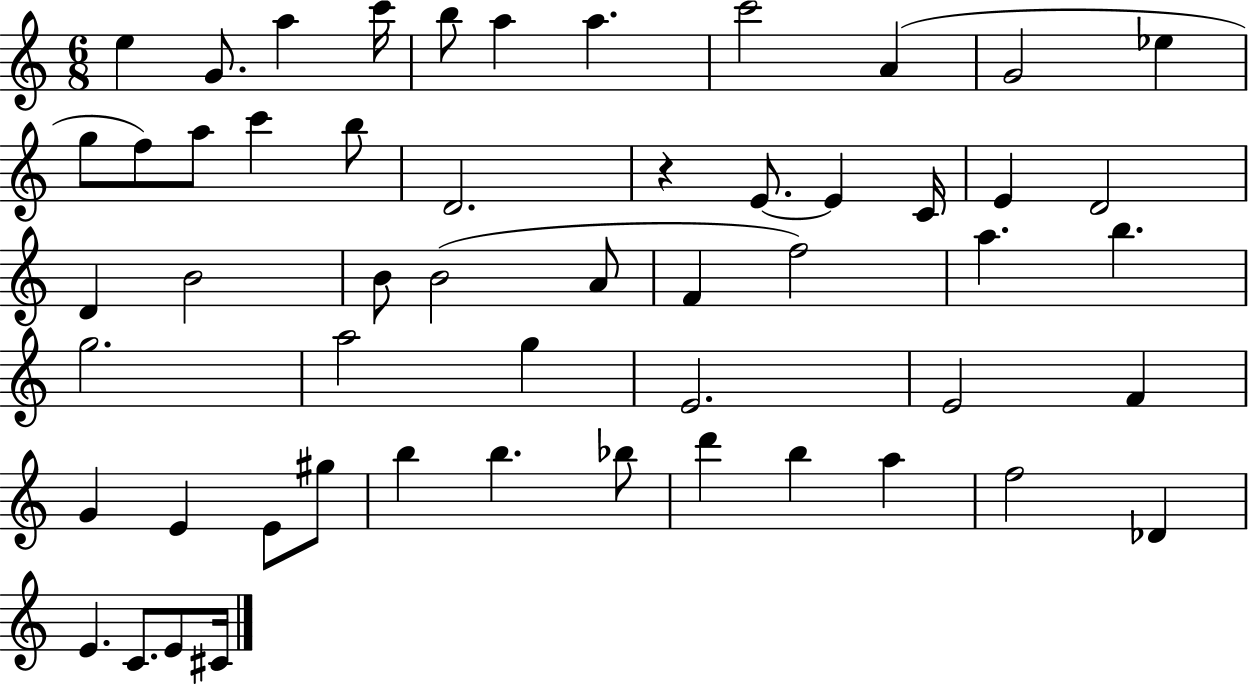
{
  \clef treble
  \numericTimeSignature
  \time 6/8
  \key c \major
  e''4 g'8. a''4 c'''16 | b''8 a''4 a''4. | c'''2 a'4( | g'2 ees''4 | \break g''8 f''8) a''8 c'''4 b''8 | d'2. | r4 e'8.~ e'4 c'16 | e'4 d'2 | \break d'4 b'2 | b'8 b'2( a'8 | f'4 f''2) | a''4. b''4. | \break g''2. | a''2 g''4 | e'2. | e'2 f'4 | \break g'4 e'4 e'8 gis''8 | b''4 b''4. bes''8 | d'''4 b''4 a''4 | f''2 des'4 | \break e'4. c'8. e'8 cis'16 | \bar "|."
}